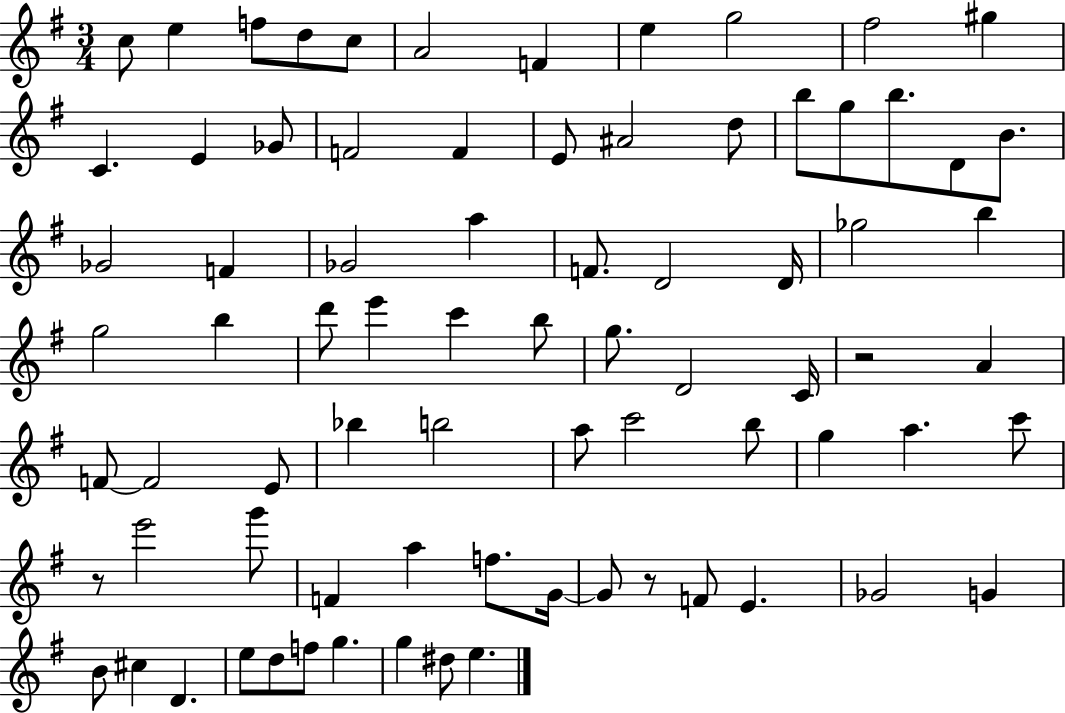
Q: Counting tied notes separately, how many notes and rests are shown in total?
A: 78